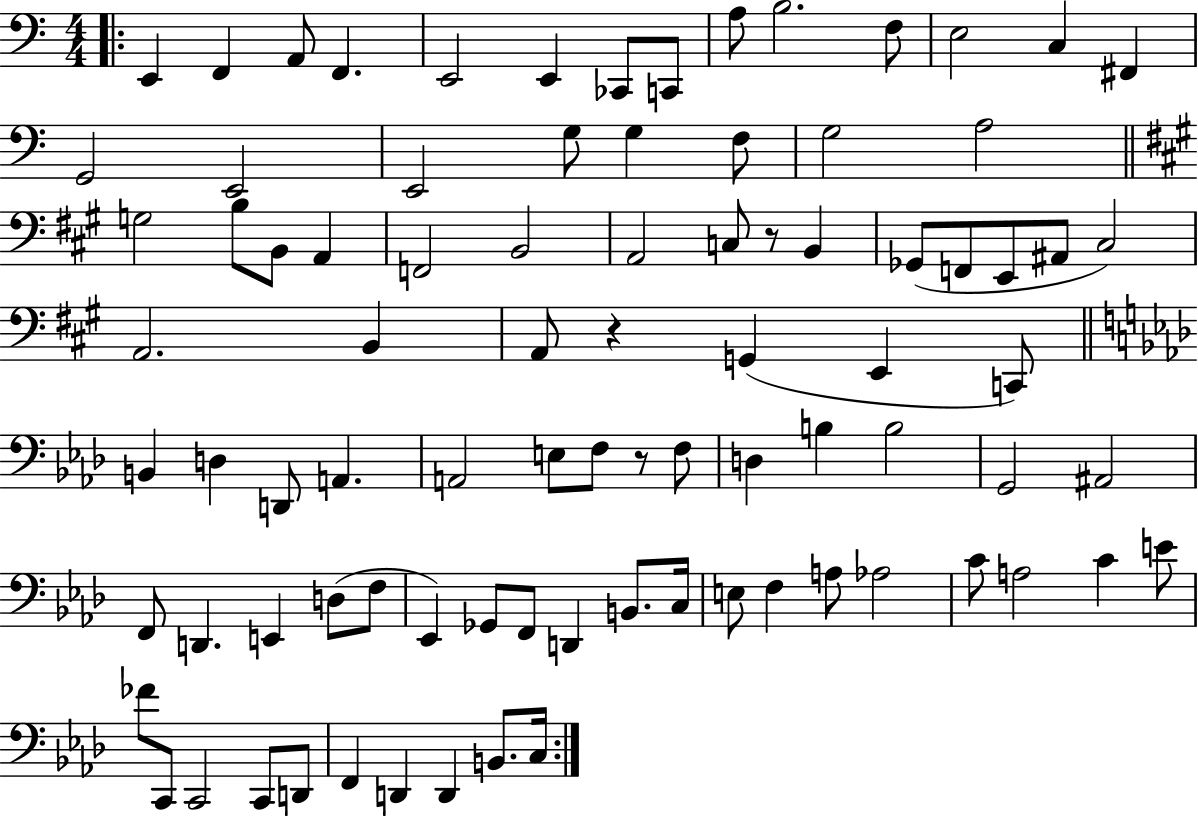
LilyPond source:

{
  \clef bass
  \numericTimeSignature
  \time 4/4
  \key c \major
  \repeat volta 2 { \bar ".|:" e,4 f,4 a,8 f,4. | e,2 e,4 ces,8 c,8 | a8 b2. f8 | e2 c4 fis,4 | \break g,2 e,2 | e,2 g8 g4 f8 | g2 a2 | \bar "||" \break \key a \major g2 b8 b,8 a,4 | f,2 b,2 | a,2 c8 r8 b,4 | ges,8( f,8 e,8 ais,8 cis2) | \break a,2. b,4 | a,8 r4 g,4( e,4 c,8) | \bar "||" \break \key aes \major b,4 d4 d,8 a,4. | a,2 e8 f8 r8 f8 | d4 b4 b2 | g,2 ais,2 | \break f,8 d,4. e,4 d8( f8 | ees,4) ges,8 f,8 d,4 b,8. c16 | e8 f4 a8 aes2 | c'8 a2 c'4 e'8 | \break fes'8 c,8 c,2 c,8 d,8 | f,4 d,4 d,4 b,8. c16 | }
}